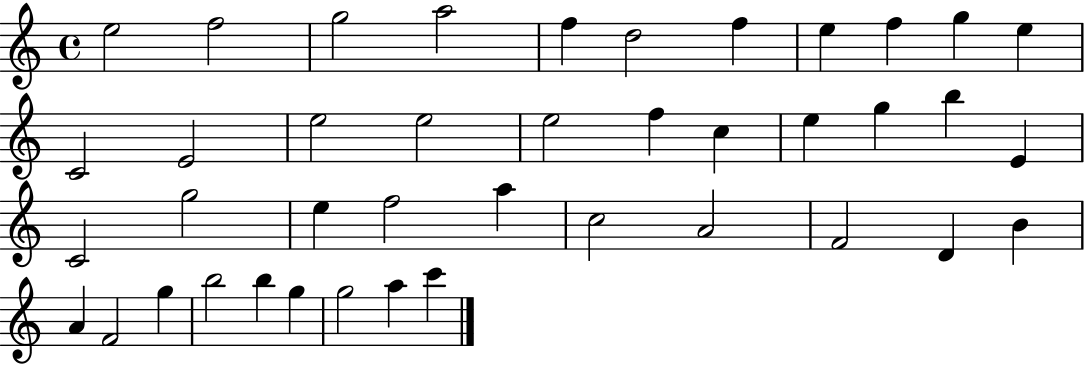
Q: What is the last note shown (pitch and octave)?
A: C6